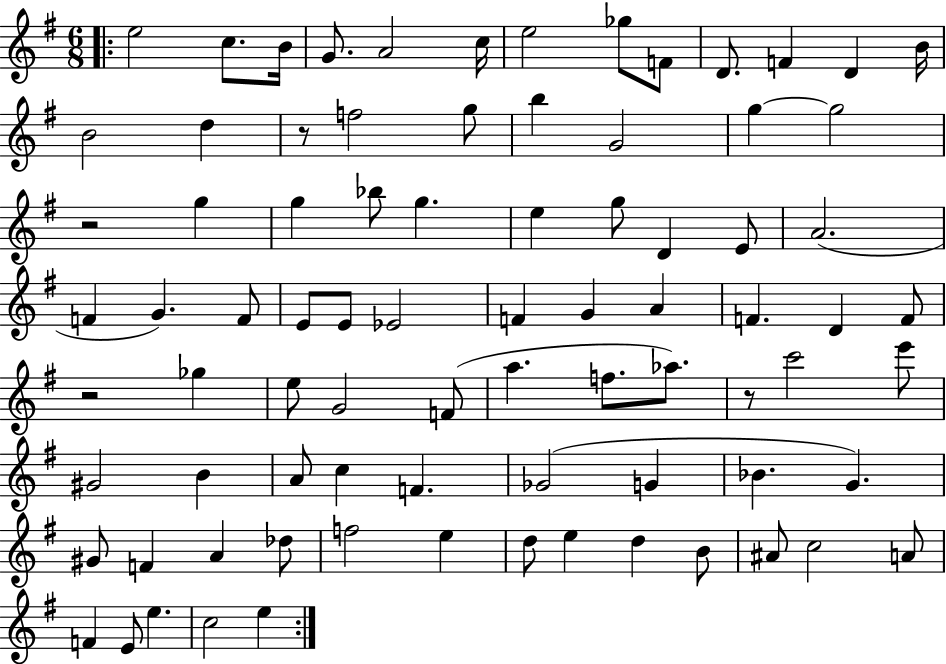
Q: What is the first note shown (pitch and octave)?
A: E5